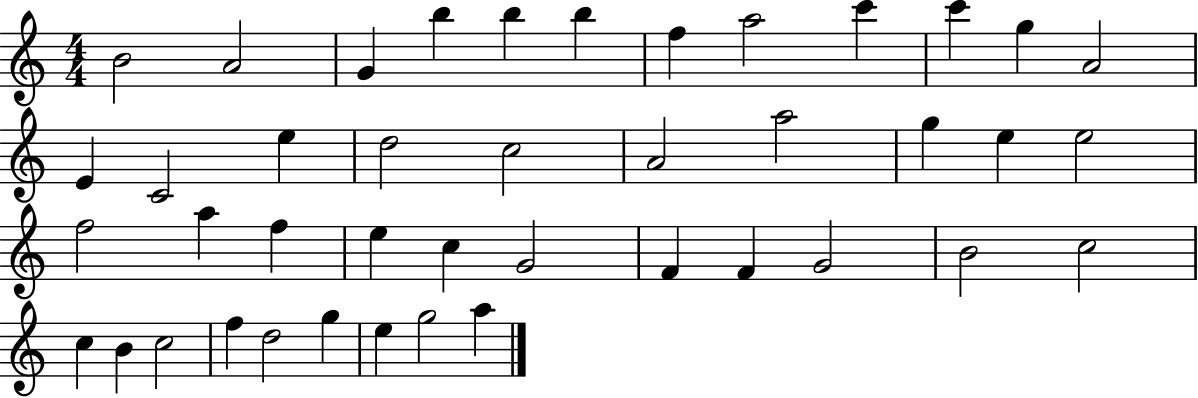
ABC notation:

X:1
T:
M:4/4
L:1/8
K:C
B4 A4 | G2 b2 b2 b2 | f2 a4 c'2 | c'2 g2 A4 |
E2 C4 e2 | d4 c4 | A4 a4 | g2 e2 e4 |
f4 a2 f2 | e2 c2 G4 | F2 F2 G4 | B4 c4 |
c2 B2 c4 | f2 d4 g2 | e2 g4 a2 |]